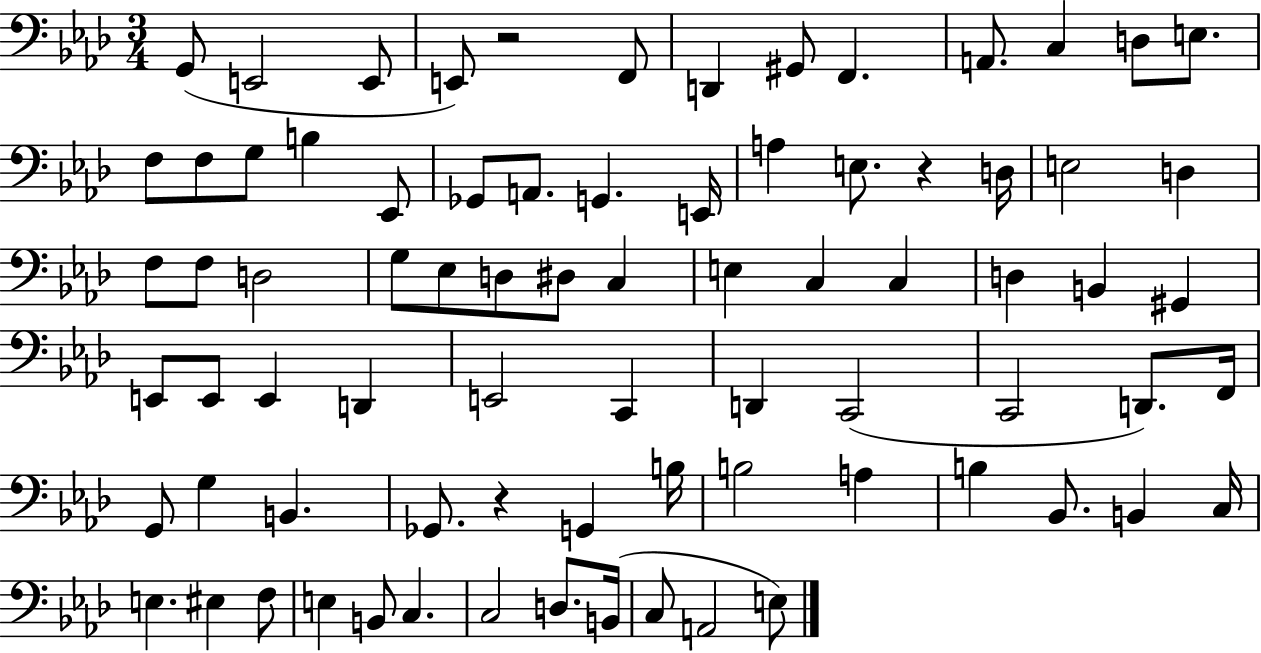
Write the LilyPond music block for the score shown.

{
  \clef bass
  \numericTimeSignature
  \time 3/4
  \key aes \major
  g,8( e,2 e,8 | e,8) r2 f,8 | d,4 gis,8 f,4. | a,8. c4 d8 e8. | \break f8 f8 g8 b4 ees,8 | ges,8 a,8. g,4. e,16 | a4 e8. r4 d16 | e2 d4 | \break f8 f8 d2 | g8 ees8 d8 dis8 c4 | e4 c4 c4 | d4 b,4 gis,4 | \break e,8 e,8 e,4 d,4 | e,2 c,4 | d,4 c,2( | c,2 d,8.) f,16 | \break g,8 g4 b,4. | ges,8. r4 g,4 b16 | b2 a4 | b4 bes,8. b,4 c16 | \break e4. eis4 f8 | e4 b,8 c4. | c2 d8. b,16( | c8 a,2 e8) | \break \bar "|."
}